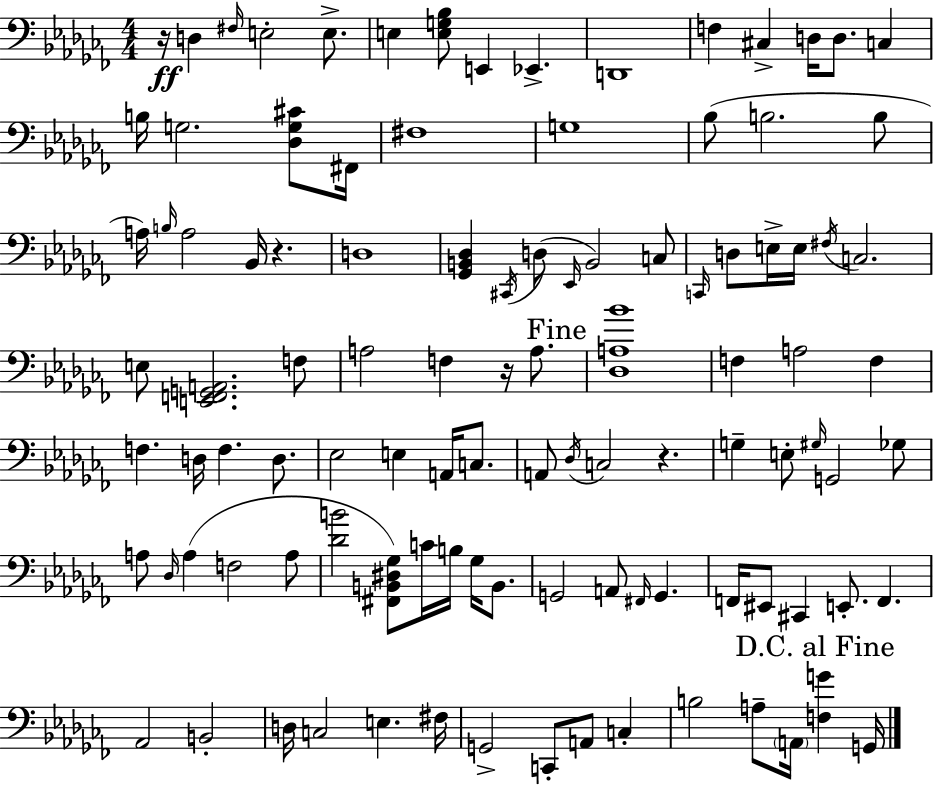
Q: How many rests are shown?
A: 4